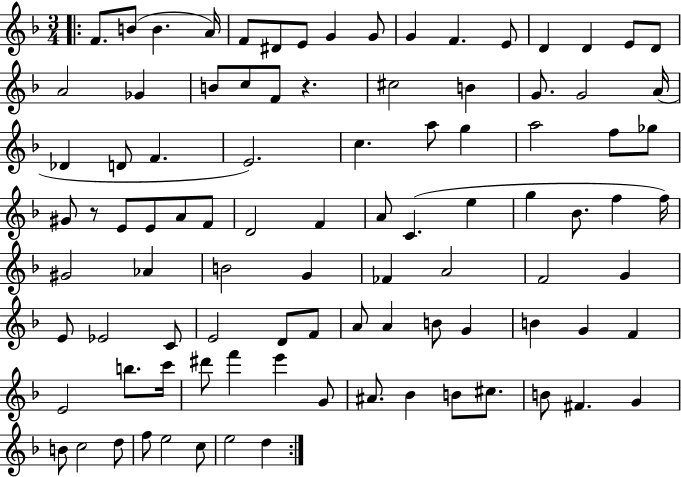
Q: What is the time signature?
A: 3/4